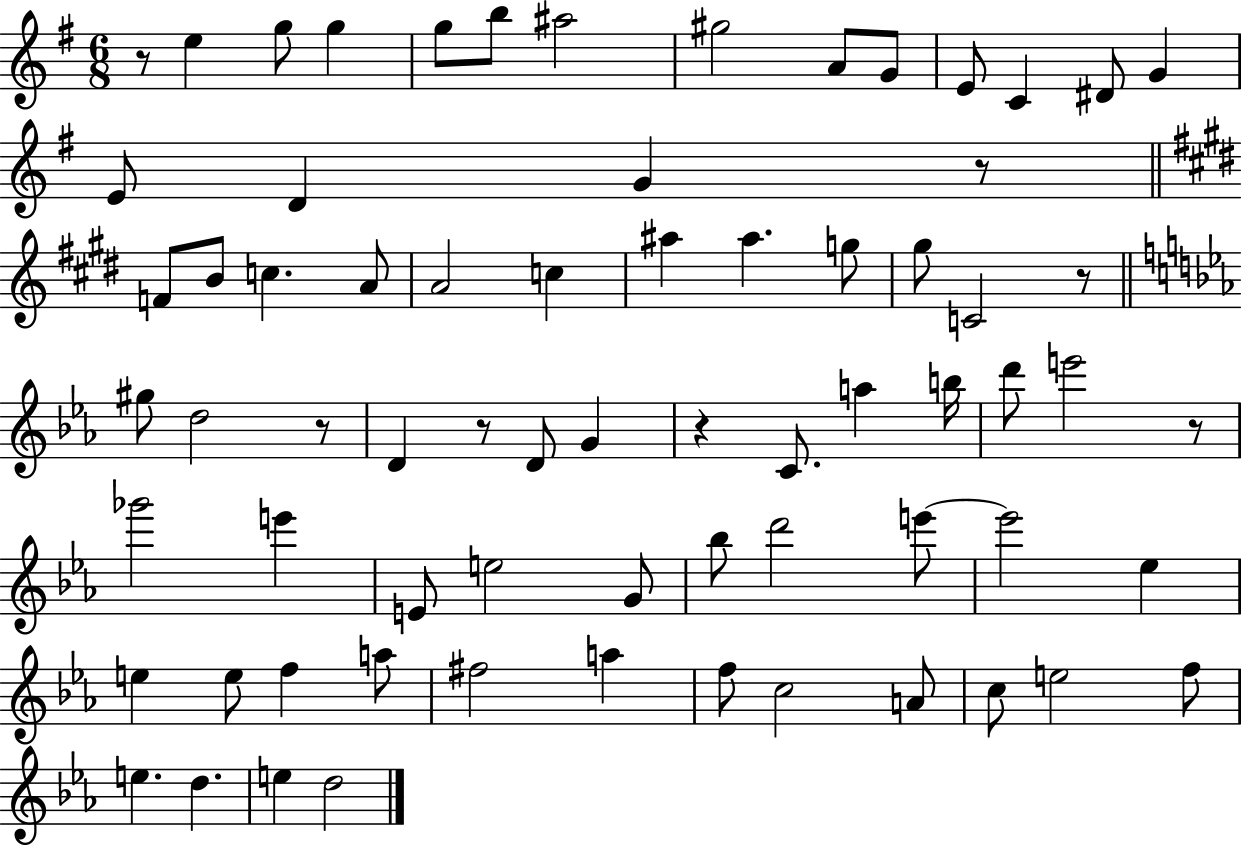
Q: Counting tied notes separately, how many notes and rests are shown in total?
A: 70